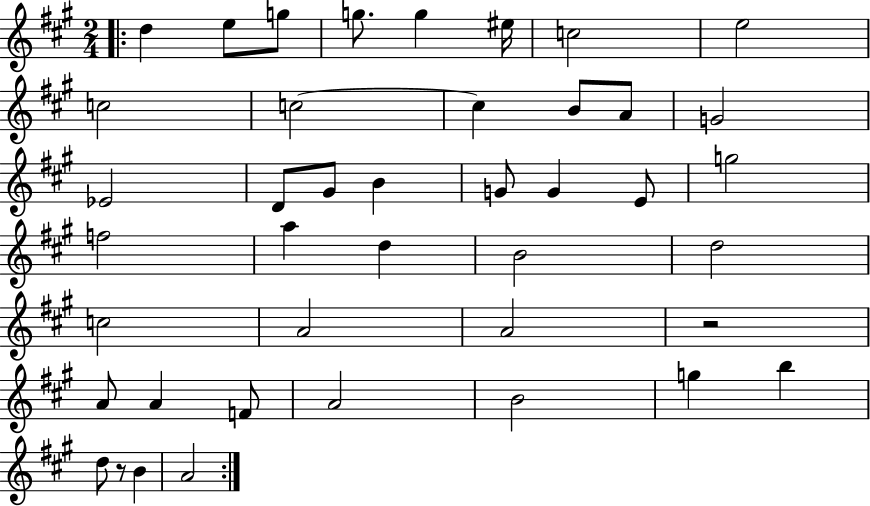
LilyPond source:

{
  \clef treble
  \numericTimeSignature
  \time 2/4
  \key a \major
  \repeat volta 2 { \bar ".|:" d''4 e''8 g''8 | g''8. g''4 eis''16 | c''2 | e''2 | \break c''2 | c''2~ | c''4 b'8 a'8 | g'2 | \break ees'2 | d'8 gis'8 b'4 | g'8 g'4 e'8 | g''2 | \break f''2 | a''4 d''4 | b'2 | d''2 | \break c''2 | a'2 | a'2 | r2 | \break a'8 a'4 f'8 | a'2 | b'2 | g''4 b''4 | \break d''8 r8 b'4 | a'2 | }
}